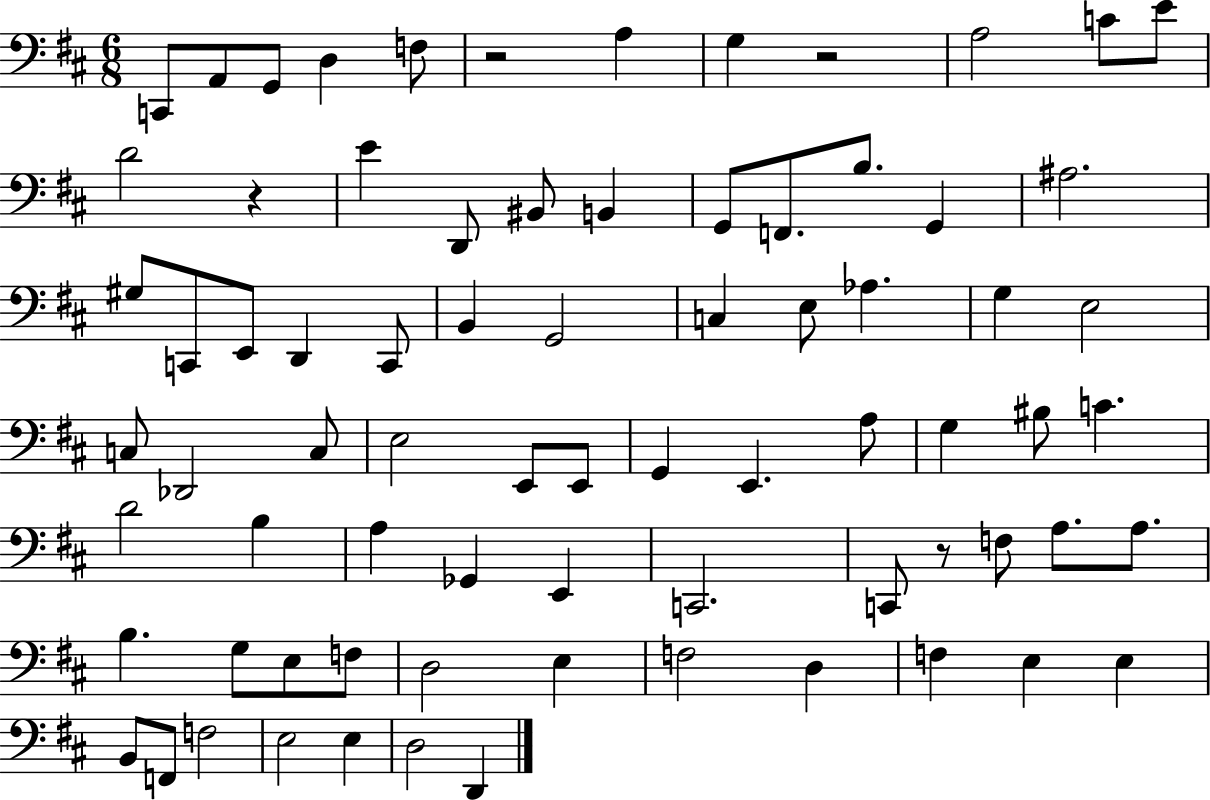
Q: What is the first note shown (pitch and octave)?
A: C2